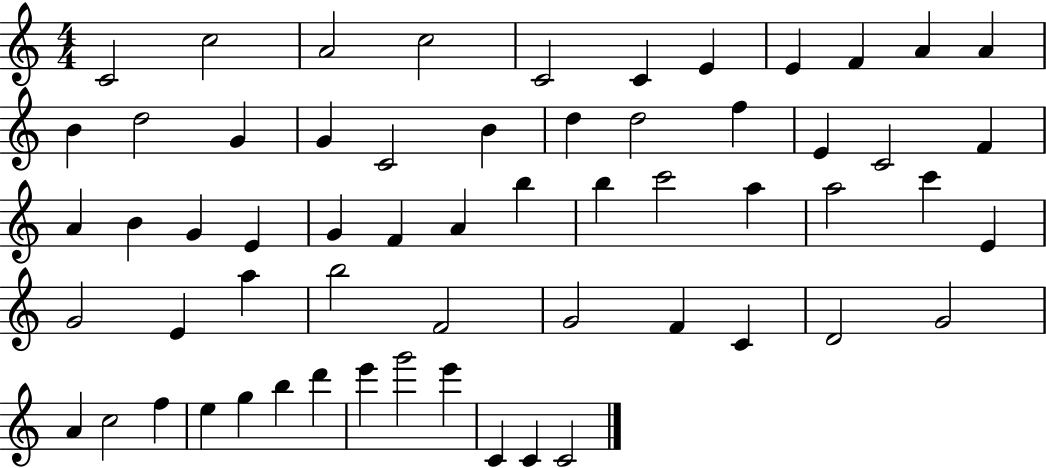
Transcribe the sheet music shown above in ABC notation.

X:1
T:
M:4/4
L:1/8
K:C
C4 c4 | A4 c4 | C4 C2 E2 | E2 F2 A2 A2 |
B2 d4 G2 | G2 C4 B2 | d2 d4 f2 | E2 C4 F2 |
A2 B2 G2 E2 | G2 F2 A2 b2 | b2 c'4 a2 | a4 c'2 E2 |
G4 E2 a2 | b4 F4 | G4 F2 C2 | D4 G4 |
A2 c4 f2 | e2 g2 b2 d'2 | e'2 g'4 e'2 | C2 C2 C4 |]